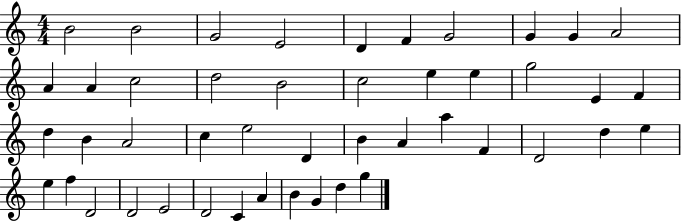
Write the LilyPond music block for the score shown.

{
  \clef treble
  \numericTimeSignature
  \time 4/4
  \key c \major
  b'2 b'2 | g'2 e'2 | d'4 f'4 g'2 | g'4 g'4 a'2 | \break a'4 a'4 c''2 | d''2 b'2 | c''2 e''4 e''4 | g''2 e'4 f'4 | \break d''4 b'4 a'2 | c''4 e''2 d'4 | b'4 a'4 a''4 f'4 | d'2 d''4 e''4 | \break e''4 f''4 d'2 | d'2 e'2 | d'2 c'4 a'4 | b'4 g'4 d''4 g''4 | \break \bar "|."
}